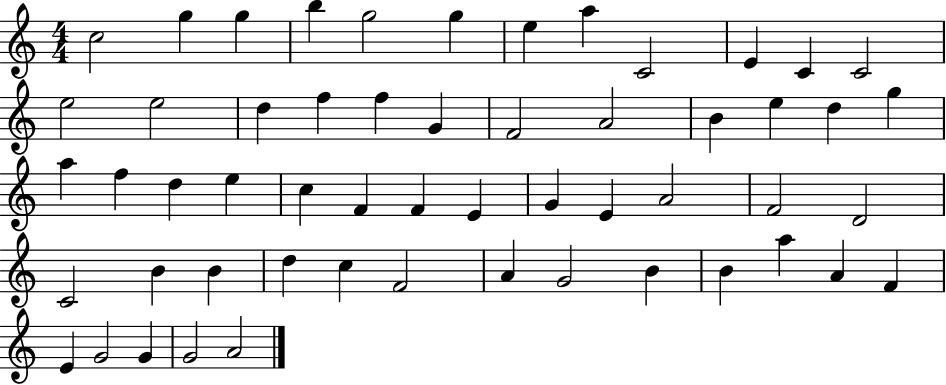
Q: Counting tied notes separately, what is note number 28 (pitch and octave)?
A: E5